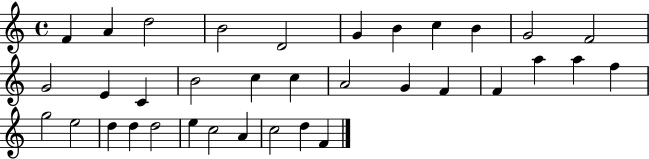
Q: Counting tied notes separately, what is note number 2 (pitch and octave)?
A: A4